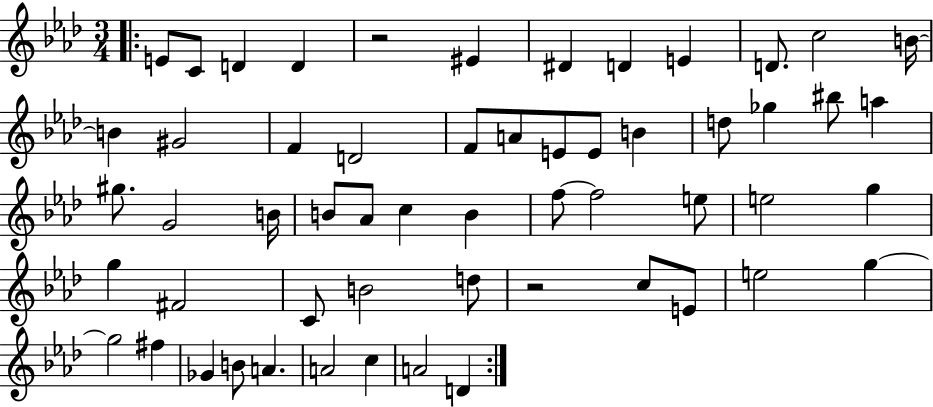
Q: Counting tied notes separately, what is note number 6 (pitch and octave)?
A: D#4